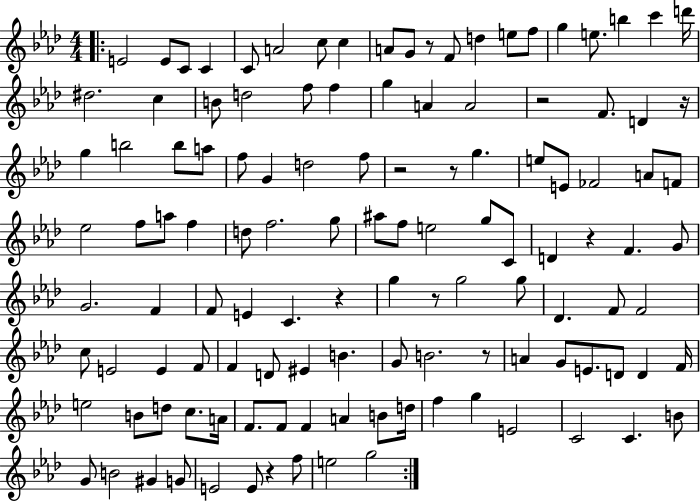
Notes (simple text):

E4/h E4/e C4/e C4/q C4/e A4/h C5/e C5/q A4/e G4/e R/e F4/e D5/q E5/e F5/e G5/q E5/e. B5/q C6/q D6/s D#5/h. C5/q B4/e D5/h F5/e F5/q G5/q A4/q A4/h R/h F4/e. D4/q R/s G5/q B5/h B5/e A5/e F5/e G4/q D5/h F5/e R/h R/e G5/q. E5/e E4/e Fb4/h A4/e F4/e Eb5/h F5/e A5/e F5/q D5/e F5/h. G5/e A#5/e F5/e E5/h G5/e C4/e D4/q R/q F4/q. G4/e G4/h. F4/q F4/e E4/q C4/q. R/q G5/q R/e G5/h G5/e Db4/q. F4/e F4/h C5/e E4/h E4/q F4/e F4/q D4/e E#4/q B4/q. G4/e B4/h. R/e A4/q G4/e E4/e. D4/e D4/q F4/s E5/h B4/e D5/e C5/e. A4/s F4/e. F4/e F4/q A4/q B4/e D5/s F5/q G5/q E4/h C4/h C4/q. B4/e G4/e B4/h G#4/q G4/e E4/h E4/e R/q F5/e E5/h G5/h